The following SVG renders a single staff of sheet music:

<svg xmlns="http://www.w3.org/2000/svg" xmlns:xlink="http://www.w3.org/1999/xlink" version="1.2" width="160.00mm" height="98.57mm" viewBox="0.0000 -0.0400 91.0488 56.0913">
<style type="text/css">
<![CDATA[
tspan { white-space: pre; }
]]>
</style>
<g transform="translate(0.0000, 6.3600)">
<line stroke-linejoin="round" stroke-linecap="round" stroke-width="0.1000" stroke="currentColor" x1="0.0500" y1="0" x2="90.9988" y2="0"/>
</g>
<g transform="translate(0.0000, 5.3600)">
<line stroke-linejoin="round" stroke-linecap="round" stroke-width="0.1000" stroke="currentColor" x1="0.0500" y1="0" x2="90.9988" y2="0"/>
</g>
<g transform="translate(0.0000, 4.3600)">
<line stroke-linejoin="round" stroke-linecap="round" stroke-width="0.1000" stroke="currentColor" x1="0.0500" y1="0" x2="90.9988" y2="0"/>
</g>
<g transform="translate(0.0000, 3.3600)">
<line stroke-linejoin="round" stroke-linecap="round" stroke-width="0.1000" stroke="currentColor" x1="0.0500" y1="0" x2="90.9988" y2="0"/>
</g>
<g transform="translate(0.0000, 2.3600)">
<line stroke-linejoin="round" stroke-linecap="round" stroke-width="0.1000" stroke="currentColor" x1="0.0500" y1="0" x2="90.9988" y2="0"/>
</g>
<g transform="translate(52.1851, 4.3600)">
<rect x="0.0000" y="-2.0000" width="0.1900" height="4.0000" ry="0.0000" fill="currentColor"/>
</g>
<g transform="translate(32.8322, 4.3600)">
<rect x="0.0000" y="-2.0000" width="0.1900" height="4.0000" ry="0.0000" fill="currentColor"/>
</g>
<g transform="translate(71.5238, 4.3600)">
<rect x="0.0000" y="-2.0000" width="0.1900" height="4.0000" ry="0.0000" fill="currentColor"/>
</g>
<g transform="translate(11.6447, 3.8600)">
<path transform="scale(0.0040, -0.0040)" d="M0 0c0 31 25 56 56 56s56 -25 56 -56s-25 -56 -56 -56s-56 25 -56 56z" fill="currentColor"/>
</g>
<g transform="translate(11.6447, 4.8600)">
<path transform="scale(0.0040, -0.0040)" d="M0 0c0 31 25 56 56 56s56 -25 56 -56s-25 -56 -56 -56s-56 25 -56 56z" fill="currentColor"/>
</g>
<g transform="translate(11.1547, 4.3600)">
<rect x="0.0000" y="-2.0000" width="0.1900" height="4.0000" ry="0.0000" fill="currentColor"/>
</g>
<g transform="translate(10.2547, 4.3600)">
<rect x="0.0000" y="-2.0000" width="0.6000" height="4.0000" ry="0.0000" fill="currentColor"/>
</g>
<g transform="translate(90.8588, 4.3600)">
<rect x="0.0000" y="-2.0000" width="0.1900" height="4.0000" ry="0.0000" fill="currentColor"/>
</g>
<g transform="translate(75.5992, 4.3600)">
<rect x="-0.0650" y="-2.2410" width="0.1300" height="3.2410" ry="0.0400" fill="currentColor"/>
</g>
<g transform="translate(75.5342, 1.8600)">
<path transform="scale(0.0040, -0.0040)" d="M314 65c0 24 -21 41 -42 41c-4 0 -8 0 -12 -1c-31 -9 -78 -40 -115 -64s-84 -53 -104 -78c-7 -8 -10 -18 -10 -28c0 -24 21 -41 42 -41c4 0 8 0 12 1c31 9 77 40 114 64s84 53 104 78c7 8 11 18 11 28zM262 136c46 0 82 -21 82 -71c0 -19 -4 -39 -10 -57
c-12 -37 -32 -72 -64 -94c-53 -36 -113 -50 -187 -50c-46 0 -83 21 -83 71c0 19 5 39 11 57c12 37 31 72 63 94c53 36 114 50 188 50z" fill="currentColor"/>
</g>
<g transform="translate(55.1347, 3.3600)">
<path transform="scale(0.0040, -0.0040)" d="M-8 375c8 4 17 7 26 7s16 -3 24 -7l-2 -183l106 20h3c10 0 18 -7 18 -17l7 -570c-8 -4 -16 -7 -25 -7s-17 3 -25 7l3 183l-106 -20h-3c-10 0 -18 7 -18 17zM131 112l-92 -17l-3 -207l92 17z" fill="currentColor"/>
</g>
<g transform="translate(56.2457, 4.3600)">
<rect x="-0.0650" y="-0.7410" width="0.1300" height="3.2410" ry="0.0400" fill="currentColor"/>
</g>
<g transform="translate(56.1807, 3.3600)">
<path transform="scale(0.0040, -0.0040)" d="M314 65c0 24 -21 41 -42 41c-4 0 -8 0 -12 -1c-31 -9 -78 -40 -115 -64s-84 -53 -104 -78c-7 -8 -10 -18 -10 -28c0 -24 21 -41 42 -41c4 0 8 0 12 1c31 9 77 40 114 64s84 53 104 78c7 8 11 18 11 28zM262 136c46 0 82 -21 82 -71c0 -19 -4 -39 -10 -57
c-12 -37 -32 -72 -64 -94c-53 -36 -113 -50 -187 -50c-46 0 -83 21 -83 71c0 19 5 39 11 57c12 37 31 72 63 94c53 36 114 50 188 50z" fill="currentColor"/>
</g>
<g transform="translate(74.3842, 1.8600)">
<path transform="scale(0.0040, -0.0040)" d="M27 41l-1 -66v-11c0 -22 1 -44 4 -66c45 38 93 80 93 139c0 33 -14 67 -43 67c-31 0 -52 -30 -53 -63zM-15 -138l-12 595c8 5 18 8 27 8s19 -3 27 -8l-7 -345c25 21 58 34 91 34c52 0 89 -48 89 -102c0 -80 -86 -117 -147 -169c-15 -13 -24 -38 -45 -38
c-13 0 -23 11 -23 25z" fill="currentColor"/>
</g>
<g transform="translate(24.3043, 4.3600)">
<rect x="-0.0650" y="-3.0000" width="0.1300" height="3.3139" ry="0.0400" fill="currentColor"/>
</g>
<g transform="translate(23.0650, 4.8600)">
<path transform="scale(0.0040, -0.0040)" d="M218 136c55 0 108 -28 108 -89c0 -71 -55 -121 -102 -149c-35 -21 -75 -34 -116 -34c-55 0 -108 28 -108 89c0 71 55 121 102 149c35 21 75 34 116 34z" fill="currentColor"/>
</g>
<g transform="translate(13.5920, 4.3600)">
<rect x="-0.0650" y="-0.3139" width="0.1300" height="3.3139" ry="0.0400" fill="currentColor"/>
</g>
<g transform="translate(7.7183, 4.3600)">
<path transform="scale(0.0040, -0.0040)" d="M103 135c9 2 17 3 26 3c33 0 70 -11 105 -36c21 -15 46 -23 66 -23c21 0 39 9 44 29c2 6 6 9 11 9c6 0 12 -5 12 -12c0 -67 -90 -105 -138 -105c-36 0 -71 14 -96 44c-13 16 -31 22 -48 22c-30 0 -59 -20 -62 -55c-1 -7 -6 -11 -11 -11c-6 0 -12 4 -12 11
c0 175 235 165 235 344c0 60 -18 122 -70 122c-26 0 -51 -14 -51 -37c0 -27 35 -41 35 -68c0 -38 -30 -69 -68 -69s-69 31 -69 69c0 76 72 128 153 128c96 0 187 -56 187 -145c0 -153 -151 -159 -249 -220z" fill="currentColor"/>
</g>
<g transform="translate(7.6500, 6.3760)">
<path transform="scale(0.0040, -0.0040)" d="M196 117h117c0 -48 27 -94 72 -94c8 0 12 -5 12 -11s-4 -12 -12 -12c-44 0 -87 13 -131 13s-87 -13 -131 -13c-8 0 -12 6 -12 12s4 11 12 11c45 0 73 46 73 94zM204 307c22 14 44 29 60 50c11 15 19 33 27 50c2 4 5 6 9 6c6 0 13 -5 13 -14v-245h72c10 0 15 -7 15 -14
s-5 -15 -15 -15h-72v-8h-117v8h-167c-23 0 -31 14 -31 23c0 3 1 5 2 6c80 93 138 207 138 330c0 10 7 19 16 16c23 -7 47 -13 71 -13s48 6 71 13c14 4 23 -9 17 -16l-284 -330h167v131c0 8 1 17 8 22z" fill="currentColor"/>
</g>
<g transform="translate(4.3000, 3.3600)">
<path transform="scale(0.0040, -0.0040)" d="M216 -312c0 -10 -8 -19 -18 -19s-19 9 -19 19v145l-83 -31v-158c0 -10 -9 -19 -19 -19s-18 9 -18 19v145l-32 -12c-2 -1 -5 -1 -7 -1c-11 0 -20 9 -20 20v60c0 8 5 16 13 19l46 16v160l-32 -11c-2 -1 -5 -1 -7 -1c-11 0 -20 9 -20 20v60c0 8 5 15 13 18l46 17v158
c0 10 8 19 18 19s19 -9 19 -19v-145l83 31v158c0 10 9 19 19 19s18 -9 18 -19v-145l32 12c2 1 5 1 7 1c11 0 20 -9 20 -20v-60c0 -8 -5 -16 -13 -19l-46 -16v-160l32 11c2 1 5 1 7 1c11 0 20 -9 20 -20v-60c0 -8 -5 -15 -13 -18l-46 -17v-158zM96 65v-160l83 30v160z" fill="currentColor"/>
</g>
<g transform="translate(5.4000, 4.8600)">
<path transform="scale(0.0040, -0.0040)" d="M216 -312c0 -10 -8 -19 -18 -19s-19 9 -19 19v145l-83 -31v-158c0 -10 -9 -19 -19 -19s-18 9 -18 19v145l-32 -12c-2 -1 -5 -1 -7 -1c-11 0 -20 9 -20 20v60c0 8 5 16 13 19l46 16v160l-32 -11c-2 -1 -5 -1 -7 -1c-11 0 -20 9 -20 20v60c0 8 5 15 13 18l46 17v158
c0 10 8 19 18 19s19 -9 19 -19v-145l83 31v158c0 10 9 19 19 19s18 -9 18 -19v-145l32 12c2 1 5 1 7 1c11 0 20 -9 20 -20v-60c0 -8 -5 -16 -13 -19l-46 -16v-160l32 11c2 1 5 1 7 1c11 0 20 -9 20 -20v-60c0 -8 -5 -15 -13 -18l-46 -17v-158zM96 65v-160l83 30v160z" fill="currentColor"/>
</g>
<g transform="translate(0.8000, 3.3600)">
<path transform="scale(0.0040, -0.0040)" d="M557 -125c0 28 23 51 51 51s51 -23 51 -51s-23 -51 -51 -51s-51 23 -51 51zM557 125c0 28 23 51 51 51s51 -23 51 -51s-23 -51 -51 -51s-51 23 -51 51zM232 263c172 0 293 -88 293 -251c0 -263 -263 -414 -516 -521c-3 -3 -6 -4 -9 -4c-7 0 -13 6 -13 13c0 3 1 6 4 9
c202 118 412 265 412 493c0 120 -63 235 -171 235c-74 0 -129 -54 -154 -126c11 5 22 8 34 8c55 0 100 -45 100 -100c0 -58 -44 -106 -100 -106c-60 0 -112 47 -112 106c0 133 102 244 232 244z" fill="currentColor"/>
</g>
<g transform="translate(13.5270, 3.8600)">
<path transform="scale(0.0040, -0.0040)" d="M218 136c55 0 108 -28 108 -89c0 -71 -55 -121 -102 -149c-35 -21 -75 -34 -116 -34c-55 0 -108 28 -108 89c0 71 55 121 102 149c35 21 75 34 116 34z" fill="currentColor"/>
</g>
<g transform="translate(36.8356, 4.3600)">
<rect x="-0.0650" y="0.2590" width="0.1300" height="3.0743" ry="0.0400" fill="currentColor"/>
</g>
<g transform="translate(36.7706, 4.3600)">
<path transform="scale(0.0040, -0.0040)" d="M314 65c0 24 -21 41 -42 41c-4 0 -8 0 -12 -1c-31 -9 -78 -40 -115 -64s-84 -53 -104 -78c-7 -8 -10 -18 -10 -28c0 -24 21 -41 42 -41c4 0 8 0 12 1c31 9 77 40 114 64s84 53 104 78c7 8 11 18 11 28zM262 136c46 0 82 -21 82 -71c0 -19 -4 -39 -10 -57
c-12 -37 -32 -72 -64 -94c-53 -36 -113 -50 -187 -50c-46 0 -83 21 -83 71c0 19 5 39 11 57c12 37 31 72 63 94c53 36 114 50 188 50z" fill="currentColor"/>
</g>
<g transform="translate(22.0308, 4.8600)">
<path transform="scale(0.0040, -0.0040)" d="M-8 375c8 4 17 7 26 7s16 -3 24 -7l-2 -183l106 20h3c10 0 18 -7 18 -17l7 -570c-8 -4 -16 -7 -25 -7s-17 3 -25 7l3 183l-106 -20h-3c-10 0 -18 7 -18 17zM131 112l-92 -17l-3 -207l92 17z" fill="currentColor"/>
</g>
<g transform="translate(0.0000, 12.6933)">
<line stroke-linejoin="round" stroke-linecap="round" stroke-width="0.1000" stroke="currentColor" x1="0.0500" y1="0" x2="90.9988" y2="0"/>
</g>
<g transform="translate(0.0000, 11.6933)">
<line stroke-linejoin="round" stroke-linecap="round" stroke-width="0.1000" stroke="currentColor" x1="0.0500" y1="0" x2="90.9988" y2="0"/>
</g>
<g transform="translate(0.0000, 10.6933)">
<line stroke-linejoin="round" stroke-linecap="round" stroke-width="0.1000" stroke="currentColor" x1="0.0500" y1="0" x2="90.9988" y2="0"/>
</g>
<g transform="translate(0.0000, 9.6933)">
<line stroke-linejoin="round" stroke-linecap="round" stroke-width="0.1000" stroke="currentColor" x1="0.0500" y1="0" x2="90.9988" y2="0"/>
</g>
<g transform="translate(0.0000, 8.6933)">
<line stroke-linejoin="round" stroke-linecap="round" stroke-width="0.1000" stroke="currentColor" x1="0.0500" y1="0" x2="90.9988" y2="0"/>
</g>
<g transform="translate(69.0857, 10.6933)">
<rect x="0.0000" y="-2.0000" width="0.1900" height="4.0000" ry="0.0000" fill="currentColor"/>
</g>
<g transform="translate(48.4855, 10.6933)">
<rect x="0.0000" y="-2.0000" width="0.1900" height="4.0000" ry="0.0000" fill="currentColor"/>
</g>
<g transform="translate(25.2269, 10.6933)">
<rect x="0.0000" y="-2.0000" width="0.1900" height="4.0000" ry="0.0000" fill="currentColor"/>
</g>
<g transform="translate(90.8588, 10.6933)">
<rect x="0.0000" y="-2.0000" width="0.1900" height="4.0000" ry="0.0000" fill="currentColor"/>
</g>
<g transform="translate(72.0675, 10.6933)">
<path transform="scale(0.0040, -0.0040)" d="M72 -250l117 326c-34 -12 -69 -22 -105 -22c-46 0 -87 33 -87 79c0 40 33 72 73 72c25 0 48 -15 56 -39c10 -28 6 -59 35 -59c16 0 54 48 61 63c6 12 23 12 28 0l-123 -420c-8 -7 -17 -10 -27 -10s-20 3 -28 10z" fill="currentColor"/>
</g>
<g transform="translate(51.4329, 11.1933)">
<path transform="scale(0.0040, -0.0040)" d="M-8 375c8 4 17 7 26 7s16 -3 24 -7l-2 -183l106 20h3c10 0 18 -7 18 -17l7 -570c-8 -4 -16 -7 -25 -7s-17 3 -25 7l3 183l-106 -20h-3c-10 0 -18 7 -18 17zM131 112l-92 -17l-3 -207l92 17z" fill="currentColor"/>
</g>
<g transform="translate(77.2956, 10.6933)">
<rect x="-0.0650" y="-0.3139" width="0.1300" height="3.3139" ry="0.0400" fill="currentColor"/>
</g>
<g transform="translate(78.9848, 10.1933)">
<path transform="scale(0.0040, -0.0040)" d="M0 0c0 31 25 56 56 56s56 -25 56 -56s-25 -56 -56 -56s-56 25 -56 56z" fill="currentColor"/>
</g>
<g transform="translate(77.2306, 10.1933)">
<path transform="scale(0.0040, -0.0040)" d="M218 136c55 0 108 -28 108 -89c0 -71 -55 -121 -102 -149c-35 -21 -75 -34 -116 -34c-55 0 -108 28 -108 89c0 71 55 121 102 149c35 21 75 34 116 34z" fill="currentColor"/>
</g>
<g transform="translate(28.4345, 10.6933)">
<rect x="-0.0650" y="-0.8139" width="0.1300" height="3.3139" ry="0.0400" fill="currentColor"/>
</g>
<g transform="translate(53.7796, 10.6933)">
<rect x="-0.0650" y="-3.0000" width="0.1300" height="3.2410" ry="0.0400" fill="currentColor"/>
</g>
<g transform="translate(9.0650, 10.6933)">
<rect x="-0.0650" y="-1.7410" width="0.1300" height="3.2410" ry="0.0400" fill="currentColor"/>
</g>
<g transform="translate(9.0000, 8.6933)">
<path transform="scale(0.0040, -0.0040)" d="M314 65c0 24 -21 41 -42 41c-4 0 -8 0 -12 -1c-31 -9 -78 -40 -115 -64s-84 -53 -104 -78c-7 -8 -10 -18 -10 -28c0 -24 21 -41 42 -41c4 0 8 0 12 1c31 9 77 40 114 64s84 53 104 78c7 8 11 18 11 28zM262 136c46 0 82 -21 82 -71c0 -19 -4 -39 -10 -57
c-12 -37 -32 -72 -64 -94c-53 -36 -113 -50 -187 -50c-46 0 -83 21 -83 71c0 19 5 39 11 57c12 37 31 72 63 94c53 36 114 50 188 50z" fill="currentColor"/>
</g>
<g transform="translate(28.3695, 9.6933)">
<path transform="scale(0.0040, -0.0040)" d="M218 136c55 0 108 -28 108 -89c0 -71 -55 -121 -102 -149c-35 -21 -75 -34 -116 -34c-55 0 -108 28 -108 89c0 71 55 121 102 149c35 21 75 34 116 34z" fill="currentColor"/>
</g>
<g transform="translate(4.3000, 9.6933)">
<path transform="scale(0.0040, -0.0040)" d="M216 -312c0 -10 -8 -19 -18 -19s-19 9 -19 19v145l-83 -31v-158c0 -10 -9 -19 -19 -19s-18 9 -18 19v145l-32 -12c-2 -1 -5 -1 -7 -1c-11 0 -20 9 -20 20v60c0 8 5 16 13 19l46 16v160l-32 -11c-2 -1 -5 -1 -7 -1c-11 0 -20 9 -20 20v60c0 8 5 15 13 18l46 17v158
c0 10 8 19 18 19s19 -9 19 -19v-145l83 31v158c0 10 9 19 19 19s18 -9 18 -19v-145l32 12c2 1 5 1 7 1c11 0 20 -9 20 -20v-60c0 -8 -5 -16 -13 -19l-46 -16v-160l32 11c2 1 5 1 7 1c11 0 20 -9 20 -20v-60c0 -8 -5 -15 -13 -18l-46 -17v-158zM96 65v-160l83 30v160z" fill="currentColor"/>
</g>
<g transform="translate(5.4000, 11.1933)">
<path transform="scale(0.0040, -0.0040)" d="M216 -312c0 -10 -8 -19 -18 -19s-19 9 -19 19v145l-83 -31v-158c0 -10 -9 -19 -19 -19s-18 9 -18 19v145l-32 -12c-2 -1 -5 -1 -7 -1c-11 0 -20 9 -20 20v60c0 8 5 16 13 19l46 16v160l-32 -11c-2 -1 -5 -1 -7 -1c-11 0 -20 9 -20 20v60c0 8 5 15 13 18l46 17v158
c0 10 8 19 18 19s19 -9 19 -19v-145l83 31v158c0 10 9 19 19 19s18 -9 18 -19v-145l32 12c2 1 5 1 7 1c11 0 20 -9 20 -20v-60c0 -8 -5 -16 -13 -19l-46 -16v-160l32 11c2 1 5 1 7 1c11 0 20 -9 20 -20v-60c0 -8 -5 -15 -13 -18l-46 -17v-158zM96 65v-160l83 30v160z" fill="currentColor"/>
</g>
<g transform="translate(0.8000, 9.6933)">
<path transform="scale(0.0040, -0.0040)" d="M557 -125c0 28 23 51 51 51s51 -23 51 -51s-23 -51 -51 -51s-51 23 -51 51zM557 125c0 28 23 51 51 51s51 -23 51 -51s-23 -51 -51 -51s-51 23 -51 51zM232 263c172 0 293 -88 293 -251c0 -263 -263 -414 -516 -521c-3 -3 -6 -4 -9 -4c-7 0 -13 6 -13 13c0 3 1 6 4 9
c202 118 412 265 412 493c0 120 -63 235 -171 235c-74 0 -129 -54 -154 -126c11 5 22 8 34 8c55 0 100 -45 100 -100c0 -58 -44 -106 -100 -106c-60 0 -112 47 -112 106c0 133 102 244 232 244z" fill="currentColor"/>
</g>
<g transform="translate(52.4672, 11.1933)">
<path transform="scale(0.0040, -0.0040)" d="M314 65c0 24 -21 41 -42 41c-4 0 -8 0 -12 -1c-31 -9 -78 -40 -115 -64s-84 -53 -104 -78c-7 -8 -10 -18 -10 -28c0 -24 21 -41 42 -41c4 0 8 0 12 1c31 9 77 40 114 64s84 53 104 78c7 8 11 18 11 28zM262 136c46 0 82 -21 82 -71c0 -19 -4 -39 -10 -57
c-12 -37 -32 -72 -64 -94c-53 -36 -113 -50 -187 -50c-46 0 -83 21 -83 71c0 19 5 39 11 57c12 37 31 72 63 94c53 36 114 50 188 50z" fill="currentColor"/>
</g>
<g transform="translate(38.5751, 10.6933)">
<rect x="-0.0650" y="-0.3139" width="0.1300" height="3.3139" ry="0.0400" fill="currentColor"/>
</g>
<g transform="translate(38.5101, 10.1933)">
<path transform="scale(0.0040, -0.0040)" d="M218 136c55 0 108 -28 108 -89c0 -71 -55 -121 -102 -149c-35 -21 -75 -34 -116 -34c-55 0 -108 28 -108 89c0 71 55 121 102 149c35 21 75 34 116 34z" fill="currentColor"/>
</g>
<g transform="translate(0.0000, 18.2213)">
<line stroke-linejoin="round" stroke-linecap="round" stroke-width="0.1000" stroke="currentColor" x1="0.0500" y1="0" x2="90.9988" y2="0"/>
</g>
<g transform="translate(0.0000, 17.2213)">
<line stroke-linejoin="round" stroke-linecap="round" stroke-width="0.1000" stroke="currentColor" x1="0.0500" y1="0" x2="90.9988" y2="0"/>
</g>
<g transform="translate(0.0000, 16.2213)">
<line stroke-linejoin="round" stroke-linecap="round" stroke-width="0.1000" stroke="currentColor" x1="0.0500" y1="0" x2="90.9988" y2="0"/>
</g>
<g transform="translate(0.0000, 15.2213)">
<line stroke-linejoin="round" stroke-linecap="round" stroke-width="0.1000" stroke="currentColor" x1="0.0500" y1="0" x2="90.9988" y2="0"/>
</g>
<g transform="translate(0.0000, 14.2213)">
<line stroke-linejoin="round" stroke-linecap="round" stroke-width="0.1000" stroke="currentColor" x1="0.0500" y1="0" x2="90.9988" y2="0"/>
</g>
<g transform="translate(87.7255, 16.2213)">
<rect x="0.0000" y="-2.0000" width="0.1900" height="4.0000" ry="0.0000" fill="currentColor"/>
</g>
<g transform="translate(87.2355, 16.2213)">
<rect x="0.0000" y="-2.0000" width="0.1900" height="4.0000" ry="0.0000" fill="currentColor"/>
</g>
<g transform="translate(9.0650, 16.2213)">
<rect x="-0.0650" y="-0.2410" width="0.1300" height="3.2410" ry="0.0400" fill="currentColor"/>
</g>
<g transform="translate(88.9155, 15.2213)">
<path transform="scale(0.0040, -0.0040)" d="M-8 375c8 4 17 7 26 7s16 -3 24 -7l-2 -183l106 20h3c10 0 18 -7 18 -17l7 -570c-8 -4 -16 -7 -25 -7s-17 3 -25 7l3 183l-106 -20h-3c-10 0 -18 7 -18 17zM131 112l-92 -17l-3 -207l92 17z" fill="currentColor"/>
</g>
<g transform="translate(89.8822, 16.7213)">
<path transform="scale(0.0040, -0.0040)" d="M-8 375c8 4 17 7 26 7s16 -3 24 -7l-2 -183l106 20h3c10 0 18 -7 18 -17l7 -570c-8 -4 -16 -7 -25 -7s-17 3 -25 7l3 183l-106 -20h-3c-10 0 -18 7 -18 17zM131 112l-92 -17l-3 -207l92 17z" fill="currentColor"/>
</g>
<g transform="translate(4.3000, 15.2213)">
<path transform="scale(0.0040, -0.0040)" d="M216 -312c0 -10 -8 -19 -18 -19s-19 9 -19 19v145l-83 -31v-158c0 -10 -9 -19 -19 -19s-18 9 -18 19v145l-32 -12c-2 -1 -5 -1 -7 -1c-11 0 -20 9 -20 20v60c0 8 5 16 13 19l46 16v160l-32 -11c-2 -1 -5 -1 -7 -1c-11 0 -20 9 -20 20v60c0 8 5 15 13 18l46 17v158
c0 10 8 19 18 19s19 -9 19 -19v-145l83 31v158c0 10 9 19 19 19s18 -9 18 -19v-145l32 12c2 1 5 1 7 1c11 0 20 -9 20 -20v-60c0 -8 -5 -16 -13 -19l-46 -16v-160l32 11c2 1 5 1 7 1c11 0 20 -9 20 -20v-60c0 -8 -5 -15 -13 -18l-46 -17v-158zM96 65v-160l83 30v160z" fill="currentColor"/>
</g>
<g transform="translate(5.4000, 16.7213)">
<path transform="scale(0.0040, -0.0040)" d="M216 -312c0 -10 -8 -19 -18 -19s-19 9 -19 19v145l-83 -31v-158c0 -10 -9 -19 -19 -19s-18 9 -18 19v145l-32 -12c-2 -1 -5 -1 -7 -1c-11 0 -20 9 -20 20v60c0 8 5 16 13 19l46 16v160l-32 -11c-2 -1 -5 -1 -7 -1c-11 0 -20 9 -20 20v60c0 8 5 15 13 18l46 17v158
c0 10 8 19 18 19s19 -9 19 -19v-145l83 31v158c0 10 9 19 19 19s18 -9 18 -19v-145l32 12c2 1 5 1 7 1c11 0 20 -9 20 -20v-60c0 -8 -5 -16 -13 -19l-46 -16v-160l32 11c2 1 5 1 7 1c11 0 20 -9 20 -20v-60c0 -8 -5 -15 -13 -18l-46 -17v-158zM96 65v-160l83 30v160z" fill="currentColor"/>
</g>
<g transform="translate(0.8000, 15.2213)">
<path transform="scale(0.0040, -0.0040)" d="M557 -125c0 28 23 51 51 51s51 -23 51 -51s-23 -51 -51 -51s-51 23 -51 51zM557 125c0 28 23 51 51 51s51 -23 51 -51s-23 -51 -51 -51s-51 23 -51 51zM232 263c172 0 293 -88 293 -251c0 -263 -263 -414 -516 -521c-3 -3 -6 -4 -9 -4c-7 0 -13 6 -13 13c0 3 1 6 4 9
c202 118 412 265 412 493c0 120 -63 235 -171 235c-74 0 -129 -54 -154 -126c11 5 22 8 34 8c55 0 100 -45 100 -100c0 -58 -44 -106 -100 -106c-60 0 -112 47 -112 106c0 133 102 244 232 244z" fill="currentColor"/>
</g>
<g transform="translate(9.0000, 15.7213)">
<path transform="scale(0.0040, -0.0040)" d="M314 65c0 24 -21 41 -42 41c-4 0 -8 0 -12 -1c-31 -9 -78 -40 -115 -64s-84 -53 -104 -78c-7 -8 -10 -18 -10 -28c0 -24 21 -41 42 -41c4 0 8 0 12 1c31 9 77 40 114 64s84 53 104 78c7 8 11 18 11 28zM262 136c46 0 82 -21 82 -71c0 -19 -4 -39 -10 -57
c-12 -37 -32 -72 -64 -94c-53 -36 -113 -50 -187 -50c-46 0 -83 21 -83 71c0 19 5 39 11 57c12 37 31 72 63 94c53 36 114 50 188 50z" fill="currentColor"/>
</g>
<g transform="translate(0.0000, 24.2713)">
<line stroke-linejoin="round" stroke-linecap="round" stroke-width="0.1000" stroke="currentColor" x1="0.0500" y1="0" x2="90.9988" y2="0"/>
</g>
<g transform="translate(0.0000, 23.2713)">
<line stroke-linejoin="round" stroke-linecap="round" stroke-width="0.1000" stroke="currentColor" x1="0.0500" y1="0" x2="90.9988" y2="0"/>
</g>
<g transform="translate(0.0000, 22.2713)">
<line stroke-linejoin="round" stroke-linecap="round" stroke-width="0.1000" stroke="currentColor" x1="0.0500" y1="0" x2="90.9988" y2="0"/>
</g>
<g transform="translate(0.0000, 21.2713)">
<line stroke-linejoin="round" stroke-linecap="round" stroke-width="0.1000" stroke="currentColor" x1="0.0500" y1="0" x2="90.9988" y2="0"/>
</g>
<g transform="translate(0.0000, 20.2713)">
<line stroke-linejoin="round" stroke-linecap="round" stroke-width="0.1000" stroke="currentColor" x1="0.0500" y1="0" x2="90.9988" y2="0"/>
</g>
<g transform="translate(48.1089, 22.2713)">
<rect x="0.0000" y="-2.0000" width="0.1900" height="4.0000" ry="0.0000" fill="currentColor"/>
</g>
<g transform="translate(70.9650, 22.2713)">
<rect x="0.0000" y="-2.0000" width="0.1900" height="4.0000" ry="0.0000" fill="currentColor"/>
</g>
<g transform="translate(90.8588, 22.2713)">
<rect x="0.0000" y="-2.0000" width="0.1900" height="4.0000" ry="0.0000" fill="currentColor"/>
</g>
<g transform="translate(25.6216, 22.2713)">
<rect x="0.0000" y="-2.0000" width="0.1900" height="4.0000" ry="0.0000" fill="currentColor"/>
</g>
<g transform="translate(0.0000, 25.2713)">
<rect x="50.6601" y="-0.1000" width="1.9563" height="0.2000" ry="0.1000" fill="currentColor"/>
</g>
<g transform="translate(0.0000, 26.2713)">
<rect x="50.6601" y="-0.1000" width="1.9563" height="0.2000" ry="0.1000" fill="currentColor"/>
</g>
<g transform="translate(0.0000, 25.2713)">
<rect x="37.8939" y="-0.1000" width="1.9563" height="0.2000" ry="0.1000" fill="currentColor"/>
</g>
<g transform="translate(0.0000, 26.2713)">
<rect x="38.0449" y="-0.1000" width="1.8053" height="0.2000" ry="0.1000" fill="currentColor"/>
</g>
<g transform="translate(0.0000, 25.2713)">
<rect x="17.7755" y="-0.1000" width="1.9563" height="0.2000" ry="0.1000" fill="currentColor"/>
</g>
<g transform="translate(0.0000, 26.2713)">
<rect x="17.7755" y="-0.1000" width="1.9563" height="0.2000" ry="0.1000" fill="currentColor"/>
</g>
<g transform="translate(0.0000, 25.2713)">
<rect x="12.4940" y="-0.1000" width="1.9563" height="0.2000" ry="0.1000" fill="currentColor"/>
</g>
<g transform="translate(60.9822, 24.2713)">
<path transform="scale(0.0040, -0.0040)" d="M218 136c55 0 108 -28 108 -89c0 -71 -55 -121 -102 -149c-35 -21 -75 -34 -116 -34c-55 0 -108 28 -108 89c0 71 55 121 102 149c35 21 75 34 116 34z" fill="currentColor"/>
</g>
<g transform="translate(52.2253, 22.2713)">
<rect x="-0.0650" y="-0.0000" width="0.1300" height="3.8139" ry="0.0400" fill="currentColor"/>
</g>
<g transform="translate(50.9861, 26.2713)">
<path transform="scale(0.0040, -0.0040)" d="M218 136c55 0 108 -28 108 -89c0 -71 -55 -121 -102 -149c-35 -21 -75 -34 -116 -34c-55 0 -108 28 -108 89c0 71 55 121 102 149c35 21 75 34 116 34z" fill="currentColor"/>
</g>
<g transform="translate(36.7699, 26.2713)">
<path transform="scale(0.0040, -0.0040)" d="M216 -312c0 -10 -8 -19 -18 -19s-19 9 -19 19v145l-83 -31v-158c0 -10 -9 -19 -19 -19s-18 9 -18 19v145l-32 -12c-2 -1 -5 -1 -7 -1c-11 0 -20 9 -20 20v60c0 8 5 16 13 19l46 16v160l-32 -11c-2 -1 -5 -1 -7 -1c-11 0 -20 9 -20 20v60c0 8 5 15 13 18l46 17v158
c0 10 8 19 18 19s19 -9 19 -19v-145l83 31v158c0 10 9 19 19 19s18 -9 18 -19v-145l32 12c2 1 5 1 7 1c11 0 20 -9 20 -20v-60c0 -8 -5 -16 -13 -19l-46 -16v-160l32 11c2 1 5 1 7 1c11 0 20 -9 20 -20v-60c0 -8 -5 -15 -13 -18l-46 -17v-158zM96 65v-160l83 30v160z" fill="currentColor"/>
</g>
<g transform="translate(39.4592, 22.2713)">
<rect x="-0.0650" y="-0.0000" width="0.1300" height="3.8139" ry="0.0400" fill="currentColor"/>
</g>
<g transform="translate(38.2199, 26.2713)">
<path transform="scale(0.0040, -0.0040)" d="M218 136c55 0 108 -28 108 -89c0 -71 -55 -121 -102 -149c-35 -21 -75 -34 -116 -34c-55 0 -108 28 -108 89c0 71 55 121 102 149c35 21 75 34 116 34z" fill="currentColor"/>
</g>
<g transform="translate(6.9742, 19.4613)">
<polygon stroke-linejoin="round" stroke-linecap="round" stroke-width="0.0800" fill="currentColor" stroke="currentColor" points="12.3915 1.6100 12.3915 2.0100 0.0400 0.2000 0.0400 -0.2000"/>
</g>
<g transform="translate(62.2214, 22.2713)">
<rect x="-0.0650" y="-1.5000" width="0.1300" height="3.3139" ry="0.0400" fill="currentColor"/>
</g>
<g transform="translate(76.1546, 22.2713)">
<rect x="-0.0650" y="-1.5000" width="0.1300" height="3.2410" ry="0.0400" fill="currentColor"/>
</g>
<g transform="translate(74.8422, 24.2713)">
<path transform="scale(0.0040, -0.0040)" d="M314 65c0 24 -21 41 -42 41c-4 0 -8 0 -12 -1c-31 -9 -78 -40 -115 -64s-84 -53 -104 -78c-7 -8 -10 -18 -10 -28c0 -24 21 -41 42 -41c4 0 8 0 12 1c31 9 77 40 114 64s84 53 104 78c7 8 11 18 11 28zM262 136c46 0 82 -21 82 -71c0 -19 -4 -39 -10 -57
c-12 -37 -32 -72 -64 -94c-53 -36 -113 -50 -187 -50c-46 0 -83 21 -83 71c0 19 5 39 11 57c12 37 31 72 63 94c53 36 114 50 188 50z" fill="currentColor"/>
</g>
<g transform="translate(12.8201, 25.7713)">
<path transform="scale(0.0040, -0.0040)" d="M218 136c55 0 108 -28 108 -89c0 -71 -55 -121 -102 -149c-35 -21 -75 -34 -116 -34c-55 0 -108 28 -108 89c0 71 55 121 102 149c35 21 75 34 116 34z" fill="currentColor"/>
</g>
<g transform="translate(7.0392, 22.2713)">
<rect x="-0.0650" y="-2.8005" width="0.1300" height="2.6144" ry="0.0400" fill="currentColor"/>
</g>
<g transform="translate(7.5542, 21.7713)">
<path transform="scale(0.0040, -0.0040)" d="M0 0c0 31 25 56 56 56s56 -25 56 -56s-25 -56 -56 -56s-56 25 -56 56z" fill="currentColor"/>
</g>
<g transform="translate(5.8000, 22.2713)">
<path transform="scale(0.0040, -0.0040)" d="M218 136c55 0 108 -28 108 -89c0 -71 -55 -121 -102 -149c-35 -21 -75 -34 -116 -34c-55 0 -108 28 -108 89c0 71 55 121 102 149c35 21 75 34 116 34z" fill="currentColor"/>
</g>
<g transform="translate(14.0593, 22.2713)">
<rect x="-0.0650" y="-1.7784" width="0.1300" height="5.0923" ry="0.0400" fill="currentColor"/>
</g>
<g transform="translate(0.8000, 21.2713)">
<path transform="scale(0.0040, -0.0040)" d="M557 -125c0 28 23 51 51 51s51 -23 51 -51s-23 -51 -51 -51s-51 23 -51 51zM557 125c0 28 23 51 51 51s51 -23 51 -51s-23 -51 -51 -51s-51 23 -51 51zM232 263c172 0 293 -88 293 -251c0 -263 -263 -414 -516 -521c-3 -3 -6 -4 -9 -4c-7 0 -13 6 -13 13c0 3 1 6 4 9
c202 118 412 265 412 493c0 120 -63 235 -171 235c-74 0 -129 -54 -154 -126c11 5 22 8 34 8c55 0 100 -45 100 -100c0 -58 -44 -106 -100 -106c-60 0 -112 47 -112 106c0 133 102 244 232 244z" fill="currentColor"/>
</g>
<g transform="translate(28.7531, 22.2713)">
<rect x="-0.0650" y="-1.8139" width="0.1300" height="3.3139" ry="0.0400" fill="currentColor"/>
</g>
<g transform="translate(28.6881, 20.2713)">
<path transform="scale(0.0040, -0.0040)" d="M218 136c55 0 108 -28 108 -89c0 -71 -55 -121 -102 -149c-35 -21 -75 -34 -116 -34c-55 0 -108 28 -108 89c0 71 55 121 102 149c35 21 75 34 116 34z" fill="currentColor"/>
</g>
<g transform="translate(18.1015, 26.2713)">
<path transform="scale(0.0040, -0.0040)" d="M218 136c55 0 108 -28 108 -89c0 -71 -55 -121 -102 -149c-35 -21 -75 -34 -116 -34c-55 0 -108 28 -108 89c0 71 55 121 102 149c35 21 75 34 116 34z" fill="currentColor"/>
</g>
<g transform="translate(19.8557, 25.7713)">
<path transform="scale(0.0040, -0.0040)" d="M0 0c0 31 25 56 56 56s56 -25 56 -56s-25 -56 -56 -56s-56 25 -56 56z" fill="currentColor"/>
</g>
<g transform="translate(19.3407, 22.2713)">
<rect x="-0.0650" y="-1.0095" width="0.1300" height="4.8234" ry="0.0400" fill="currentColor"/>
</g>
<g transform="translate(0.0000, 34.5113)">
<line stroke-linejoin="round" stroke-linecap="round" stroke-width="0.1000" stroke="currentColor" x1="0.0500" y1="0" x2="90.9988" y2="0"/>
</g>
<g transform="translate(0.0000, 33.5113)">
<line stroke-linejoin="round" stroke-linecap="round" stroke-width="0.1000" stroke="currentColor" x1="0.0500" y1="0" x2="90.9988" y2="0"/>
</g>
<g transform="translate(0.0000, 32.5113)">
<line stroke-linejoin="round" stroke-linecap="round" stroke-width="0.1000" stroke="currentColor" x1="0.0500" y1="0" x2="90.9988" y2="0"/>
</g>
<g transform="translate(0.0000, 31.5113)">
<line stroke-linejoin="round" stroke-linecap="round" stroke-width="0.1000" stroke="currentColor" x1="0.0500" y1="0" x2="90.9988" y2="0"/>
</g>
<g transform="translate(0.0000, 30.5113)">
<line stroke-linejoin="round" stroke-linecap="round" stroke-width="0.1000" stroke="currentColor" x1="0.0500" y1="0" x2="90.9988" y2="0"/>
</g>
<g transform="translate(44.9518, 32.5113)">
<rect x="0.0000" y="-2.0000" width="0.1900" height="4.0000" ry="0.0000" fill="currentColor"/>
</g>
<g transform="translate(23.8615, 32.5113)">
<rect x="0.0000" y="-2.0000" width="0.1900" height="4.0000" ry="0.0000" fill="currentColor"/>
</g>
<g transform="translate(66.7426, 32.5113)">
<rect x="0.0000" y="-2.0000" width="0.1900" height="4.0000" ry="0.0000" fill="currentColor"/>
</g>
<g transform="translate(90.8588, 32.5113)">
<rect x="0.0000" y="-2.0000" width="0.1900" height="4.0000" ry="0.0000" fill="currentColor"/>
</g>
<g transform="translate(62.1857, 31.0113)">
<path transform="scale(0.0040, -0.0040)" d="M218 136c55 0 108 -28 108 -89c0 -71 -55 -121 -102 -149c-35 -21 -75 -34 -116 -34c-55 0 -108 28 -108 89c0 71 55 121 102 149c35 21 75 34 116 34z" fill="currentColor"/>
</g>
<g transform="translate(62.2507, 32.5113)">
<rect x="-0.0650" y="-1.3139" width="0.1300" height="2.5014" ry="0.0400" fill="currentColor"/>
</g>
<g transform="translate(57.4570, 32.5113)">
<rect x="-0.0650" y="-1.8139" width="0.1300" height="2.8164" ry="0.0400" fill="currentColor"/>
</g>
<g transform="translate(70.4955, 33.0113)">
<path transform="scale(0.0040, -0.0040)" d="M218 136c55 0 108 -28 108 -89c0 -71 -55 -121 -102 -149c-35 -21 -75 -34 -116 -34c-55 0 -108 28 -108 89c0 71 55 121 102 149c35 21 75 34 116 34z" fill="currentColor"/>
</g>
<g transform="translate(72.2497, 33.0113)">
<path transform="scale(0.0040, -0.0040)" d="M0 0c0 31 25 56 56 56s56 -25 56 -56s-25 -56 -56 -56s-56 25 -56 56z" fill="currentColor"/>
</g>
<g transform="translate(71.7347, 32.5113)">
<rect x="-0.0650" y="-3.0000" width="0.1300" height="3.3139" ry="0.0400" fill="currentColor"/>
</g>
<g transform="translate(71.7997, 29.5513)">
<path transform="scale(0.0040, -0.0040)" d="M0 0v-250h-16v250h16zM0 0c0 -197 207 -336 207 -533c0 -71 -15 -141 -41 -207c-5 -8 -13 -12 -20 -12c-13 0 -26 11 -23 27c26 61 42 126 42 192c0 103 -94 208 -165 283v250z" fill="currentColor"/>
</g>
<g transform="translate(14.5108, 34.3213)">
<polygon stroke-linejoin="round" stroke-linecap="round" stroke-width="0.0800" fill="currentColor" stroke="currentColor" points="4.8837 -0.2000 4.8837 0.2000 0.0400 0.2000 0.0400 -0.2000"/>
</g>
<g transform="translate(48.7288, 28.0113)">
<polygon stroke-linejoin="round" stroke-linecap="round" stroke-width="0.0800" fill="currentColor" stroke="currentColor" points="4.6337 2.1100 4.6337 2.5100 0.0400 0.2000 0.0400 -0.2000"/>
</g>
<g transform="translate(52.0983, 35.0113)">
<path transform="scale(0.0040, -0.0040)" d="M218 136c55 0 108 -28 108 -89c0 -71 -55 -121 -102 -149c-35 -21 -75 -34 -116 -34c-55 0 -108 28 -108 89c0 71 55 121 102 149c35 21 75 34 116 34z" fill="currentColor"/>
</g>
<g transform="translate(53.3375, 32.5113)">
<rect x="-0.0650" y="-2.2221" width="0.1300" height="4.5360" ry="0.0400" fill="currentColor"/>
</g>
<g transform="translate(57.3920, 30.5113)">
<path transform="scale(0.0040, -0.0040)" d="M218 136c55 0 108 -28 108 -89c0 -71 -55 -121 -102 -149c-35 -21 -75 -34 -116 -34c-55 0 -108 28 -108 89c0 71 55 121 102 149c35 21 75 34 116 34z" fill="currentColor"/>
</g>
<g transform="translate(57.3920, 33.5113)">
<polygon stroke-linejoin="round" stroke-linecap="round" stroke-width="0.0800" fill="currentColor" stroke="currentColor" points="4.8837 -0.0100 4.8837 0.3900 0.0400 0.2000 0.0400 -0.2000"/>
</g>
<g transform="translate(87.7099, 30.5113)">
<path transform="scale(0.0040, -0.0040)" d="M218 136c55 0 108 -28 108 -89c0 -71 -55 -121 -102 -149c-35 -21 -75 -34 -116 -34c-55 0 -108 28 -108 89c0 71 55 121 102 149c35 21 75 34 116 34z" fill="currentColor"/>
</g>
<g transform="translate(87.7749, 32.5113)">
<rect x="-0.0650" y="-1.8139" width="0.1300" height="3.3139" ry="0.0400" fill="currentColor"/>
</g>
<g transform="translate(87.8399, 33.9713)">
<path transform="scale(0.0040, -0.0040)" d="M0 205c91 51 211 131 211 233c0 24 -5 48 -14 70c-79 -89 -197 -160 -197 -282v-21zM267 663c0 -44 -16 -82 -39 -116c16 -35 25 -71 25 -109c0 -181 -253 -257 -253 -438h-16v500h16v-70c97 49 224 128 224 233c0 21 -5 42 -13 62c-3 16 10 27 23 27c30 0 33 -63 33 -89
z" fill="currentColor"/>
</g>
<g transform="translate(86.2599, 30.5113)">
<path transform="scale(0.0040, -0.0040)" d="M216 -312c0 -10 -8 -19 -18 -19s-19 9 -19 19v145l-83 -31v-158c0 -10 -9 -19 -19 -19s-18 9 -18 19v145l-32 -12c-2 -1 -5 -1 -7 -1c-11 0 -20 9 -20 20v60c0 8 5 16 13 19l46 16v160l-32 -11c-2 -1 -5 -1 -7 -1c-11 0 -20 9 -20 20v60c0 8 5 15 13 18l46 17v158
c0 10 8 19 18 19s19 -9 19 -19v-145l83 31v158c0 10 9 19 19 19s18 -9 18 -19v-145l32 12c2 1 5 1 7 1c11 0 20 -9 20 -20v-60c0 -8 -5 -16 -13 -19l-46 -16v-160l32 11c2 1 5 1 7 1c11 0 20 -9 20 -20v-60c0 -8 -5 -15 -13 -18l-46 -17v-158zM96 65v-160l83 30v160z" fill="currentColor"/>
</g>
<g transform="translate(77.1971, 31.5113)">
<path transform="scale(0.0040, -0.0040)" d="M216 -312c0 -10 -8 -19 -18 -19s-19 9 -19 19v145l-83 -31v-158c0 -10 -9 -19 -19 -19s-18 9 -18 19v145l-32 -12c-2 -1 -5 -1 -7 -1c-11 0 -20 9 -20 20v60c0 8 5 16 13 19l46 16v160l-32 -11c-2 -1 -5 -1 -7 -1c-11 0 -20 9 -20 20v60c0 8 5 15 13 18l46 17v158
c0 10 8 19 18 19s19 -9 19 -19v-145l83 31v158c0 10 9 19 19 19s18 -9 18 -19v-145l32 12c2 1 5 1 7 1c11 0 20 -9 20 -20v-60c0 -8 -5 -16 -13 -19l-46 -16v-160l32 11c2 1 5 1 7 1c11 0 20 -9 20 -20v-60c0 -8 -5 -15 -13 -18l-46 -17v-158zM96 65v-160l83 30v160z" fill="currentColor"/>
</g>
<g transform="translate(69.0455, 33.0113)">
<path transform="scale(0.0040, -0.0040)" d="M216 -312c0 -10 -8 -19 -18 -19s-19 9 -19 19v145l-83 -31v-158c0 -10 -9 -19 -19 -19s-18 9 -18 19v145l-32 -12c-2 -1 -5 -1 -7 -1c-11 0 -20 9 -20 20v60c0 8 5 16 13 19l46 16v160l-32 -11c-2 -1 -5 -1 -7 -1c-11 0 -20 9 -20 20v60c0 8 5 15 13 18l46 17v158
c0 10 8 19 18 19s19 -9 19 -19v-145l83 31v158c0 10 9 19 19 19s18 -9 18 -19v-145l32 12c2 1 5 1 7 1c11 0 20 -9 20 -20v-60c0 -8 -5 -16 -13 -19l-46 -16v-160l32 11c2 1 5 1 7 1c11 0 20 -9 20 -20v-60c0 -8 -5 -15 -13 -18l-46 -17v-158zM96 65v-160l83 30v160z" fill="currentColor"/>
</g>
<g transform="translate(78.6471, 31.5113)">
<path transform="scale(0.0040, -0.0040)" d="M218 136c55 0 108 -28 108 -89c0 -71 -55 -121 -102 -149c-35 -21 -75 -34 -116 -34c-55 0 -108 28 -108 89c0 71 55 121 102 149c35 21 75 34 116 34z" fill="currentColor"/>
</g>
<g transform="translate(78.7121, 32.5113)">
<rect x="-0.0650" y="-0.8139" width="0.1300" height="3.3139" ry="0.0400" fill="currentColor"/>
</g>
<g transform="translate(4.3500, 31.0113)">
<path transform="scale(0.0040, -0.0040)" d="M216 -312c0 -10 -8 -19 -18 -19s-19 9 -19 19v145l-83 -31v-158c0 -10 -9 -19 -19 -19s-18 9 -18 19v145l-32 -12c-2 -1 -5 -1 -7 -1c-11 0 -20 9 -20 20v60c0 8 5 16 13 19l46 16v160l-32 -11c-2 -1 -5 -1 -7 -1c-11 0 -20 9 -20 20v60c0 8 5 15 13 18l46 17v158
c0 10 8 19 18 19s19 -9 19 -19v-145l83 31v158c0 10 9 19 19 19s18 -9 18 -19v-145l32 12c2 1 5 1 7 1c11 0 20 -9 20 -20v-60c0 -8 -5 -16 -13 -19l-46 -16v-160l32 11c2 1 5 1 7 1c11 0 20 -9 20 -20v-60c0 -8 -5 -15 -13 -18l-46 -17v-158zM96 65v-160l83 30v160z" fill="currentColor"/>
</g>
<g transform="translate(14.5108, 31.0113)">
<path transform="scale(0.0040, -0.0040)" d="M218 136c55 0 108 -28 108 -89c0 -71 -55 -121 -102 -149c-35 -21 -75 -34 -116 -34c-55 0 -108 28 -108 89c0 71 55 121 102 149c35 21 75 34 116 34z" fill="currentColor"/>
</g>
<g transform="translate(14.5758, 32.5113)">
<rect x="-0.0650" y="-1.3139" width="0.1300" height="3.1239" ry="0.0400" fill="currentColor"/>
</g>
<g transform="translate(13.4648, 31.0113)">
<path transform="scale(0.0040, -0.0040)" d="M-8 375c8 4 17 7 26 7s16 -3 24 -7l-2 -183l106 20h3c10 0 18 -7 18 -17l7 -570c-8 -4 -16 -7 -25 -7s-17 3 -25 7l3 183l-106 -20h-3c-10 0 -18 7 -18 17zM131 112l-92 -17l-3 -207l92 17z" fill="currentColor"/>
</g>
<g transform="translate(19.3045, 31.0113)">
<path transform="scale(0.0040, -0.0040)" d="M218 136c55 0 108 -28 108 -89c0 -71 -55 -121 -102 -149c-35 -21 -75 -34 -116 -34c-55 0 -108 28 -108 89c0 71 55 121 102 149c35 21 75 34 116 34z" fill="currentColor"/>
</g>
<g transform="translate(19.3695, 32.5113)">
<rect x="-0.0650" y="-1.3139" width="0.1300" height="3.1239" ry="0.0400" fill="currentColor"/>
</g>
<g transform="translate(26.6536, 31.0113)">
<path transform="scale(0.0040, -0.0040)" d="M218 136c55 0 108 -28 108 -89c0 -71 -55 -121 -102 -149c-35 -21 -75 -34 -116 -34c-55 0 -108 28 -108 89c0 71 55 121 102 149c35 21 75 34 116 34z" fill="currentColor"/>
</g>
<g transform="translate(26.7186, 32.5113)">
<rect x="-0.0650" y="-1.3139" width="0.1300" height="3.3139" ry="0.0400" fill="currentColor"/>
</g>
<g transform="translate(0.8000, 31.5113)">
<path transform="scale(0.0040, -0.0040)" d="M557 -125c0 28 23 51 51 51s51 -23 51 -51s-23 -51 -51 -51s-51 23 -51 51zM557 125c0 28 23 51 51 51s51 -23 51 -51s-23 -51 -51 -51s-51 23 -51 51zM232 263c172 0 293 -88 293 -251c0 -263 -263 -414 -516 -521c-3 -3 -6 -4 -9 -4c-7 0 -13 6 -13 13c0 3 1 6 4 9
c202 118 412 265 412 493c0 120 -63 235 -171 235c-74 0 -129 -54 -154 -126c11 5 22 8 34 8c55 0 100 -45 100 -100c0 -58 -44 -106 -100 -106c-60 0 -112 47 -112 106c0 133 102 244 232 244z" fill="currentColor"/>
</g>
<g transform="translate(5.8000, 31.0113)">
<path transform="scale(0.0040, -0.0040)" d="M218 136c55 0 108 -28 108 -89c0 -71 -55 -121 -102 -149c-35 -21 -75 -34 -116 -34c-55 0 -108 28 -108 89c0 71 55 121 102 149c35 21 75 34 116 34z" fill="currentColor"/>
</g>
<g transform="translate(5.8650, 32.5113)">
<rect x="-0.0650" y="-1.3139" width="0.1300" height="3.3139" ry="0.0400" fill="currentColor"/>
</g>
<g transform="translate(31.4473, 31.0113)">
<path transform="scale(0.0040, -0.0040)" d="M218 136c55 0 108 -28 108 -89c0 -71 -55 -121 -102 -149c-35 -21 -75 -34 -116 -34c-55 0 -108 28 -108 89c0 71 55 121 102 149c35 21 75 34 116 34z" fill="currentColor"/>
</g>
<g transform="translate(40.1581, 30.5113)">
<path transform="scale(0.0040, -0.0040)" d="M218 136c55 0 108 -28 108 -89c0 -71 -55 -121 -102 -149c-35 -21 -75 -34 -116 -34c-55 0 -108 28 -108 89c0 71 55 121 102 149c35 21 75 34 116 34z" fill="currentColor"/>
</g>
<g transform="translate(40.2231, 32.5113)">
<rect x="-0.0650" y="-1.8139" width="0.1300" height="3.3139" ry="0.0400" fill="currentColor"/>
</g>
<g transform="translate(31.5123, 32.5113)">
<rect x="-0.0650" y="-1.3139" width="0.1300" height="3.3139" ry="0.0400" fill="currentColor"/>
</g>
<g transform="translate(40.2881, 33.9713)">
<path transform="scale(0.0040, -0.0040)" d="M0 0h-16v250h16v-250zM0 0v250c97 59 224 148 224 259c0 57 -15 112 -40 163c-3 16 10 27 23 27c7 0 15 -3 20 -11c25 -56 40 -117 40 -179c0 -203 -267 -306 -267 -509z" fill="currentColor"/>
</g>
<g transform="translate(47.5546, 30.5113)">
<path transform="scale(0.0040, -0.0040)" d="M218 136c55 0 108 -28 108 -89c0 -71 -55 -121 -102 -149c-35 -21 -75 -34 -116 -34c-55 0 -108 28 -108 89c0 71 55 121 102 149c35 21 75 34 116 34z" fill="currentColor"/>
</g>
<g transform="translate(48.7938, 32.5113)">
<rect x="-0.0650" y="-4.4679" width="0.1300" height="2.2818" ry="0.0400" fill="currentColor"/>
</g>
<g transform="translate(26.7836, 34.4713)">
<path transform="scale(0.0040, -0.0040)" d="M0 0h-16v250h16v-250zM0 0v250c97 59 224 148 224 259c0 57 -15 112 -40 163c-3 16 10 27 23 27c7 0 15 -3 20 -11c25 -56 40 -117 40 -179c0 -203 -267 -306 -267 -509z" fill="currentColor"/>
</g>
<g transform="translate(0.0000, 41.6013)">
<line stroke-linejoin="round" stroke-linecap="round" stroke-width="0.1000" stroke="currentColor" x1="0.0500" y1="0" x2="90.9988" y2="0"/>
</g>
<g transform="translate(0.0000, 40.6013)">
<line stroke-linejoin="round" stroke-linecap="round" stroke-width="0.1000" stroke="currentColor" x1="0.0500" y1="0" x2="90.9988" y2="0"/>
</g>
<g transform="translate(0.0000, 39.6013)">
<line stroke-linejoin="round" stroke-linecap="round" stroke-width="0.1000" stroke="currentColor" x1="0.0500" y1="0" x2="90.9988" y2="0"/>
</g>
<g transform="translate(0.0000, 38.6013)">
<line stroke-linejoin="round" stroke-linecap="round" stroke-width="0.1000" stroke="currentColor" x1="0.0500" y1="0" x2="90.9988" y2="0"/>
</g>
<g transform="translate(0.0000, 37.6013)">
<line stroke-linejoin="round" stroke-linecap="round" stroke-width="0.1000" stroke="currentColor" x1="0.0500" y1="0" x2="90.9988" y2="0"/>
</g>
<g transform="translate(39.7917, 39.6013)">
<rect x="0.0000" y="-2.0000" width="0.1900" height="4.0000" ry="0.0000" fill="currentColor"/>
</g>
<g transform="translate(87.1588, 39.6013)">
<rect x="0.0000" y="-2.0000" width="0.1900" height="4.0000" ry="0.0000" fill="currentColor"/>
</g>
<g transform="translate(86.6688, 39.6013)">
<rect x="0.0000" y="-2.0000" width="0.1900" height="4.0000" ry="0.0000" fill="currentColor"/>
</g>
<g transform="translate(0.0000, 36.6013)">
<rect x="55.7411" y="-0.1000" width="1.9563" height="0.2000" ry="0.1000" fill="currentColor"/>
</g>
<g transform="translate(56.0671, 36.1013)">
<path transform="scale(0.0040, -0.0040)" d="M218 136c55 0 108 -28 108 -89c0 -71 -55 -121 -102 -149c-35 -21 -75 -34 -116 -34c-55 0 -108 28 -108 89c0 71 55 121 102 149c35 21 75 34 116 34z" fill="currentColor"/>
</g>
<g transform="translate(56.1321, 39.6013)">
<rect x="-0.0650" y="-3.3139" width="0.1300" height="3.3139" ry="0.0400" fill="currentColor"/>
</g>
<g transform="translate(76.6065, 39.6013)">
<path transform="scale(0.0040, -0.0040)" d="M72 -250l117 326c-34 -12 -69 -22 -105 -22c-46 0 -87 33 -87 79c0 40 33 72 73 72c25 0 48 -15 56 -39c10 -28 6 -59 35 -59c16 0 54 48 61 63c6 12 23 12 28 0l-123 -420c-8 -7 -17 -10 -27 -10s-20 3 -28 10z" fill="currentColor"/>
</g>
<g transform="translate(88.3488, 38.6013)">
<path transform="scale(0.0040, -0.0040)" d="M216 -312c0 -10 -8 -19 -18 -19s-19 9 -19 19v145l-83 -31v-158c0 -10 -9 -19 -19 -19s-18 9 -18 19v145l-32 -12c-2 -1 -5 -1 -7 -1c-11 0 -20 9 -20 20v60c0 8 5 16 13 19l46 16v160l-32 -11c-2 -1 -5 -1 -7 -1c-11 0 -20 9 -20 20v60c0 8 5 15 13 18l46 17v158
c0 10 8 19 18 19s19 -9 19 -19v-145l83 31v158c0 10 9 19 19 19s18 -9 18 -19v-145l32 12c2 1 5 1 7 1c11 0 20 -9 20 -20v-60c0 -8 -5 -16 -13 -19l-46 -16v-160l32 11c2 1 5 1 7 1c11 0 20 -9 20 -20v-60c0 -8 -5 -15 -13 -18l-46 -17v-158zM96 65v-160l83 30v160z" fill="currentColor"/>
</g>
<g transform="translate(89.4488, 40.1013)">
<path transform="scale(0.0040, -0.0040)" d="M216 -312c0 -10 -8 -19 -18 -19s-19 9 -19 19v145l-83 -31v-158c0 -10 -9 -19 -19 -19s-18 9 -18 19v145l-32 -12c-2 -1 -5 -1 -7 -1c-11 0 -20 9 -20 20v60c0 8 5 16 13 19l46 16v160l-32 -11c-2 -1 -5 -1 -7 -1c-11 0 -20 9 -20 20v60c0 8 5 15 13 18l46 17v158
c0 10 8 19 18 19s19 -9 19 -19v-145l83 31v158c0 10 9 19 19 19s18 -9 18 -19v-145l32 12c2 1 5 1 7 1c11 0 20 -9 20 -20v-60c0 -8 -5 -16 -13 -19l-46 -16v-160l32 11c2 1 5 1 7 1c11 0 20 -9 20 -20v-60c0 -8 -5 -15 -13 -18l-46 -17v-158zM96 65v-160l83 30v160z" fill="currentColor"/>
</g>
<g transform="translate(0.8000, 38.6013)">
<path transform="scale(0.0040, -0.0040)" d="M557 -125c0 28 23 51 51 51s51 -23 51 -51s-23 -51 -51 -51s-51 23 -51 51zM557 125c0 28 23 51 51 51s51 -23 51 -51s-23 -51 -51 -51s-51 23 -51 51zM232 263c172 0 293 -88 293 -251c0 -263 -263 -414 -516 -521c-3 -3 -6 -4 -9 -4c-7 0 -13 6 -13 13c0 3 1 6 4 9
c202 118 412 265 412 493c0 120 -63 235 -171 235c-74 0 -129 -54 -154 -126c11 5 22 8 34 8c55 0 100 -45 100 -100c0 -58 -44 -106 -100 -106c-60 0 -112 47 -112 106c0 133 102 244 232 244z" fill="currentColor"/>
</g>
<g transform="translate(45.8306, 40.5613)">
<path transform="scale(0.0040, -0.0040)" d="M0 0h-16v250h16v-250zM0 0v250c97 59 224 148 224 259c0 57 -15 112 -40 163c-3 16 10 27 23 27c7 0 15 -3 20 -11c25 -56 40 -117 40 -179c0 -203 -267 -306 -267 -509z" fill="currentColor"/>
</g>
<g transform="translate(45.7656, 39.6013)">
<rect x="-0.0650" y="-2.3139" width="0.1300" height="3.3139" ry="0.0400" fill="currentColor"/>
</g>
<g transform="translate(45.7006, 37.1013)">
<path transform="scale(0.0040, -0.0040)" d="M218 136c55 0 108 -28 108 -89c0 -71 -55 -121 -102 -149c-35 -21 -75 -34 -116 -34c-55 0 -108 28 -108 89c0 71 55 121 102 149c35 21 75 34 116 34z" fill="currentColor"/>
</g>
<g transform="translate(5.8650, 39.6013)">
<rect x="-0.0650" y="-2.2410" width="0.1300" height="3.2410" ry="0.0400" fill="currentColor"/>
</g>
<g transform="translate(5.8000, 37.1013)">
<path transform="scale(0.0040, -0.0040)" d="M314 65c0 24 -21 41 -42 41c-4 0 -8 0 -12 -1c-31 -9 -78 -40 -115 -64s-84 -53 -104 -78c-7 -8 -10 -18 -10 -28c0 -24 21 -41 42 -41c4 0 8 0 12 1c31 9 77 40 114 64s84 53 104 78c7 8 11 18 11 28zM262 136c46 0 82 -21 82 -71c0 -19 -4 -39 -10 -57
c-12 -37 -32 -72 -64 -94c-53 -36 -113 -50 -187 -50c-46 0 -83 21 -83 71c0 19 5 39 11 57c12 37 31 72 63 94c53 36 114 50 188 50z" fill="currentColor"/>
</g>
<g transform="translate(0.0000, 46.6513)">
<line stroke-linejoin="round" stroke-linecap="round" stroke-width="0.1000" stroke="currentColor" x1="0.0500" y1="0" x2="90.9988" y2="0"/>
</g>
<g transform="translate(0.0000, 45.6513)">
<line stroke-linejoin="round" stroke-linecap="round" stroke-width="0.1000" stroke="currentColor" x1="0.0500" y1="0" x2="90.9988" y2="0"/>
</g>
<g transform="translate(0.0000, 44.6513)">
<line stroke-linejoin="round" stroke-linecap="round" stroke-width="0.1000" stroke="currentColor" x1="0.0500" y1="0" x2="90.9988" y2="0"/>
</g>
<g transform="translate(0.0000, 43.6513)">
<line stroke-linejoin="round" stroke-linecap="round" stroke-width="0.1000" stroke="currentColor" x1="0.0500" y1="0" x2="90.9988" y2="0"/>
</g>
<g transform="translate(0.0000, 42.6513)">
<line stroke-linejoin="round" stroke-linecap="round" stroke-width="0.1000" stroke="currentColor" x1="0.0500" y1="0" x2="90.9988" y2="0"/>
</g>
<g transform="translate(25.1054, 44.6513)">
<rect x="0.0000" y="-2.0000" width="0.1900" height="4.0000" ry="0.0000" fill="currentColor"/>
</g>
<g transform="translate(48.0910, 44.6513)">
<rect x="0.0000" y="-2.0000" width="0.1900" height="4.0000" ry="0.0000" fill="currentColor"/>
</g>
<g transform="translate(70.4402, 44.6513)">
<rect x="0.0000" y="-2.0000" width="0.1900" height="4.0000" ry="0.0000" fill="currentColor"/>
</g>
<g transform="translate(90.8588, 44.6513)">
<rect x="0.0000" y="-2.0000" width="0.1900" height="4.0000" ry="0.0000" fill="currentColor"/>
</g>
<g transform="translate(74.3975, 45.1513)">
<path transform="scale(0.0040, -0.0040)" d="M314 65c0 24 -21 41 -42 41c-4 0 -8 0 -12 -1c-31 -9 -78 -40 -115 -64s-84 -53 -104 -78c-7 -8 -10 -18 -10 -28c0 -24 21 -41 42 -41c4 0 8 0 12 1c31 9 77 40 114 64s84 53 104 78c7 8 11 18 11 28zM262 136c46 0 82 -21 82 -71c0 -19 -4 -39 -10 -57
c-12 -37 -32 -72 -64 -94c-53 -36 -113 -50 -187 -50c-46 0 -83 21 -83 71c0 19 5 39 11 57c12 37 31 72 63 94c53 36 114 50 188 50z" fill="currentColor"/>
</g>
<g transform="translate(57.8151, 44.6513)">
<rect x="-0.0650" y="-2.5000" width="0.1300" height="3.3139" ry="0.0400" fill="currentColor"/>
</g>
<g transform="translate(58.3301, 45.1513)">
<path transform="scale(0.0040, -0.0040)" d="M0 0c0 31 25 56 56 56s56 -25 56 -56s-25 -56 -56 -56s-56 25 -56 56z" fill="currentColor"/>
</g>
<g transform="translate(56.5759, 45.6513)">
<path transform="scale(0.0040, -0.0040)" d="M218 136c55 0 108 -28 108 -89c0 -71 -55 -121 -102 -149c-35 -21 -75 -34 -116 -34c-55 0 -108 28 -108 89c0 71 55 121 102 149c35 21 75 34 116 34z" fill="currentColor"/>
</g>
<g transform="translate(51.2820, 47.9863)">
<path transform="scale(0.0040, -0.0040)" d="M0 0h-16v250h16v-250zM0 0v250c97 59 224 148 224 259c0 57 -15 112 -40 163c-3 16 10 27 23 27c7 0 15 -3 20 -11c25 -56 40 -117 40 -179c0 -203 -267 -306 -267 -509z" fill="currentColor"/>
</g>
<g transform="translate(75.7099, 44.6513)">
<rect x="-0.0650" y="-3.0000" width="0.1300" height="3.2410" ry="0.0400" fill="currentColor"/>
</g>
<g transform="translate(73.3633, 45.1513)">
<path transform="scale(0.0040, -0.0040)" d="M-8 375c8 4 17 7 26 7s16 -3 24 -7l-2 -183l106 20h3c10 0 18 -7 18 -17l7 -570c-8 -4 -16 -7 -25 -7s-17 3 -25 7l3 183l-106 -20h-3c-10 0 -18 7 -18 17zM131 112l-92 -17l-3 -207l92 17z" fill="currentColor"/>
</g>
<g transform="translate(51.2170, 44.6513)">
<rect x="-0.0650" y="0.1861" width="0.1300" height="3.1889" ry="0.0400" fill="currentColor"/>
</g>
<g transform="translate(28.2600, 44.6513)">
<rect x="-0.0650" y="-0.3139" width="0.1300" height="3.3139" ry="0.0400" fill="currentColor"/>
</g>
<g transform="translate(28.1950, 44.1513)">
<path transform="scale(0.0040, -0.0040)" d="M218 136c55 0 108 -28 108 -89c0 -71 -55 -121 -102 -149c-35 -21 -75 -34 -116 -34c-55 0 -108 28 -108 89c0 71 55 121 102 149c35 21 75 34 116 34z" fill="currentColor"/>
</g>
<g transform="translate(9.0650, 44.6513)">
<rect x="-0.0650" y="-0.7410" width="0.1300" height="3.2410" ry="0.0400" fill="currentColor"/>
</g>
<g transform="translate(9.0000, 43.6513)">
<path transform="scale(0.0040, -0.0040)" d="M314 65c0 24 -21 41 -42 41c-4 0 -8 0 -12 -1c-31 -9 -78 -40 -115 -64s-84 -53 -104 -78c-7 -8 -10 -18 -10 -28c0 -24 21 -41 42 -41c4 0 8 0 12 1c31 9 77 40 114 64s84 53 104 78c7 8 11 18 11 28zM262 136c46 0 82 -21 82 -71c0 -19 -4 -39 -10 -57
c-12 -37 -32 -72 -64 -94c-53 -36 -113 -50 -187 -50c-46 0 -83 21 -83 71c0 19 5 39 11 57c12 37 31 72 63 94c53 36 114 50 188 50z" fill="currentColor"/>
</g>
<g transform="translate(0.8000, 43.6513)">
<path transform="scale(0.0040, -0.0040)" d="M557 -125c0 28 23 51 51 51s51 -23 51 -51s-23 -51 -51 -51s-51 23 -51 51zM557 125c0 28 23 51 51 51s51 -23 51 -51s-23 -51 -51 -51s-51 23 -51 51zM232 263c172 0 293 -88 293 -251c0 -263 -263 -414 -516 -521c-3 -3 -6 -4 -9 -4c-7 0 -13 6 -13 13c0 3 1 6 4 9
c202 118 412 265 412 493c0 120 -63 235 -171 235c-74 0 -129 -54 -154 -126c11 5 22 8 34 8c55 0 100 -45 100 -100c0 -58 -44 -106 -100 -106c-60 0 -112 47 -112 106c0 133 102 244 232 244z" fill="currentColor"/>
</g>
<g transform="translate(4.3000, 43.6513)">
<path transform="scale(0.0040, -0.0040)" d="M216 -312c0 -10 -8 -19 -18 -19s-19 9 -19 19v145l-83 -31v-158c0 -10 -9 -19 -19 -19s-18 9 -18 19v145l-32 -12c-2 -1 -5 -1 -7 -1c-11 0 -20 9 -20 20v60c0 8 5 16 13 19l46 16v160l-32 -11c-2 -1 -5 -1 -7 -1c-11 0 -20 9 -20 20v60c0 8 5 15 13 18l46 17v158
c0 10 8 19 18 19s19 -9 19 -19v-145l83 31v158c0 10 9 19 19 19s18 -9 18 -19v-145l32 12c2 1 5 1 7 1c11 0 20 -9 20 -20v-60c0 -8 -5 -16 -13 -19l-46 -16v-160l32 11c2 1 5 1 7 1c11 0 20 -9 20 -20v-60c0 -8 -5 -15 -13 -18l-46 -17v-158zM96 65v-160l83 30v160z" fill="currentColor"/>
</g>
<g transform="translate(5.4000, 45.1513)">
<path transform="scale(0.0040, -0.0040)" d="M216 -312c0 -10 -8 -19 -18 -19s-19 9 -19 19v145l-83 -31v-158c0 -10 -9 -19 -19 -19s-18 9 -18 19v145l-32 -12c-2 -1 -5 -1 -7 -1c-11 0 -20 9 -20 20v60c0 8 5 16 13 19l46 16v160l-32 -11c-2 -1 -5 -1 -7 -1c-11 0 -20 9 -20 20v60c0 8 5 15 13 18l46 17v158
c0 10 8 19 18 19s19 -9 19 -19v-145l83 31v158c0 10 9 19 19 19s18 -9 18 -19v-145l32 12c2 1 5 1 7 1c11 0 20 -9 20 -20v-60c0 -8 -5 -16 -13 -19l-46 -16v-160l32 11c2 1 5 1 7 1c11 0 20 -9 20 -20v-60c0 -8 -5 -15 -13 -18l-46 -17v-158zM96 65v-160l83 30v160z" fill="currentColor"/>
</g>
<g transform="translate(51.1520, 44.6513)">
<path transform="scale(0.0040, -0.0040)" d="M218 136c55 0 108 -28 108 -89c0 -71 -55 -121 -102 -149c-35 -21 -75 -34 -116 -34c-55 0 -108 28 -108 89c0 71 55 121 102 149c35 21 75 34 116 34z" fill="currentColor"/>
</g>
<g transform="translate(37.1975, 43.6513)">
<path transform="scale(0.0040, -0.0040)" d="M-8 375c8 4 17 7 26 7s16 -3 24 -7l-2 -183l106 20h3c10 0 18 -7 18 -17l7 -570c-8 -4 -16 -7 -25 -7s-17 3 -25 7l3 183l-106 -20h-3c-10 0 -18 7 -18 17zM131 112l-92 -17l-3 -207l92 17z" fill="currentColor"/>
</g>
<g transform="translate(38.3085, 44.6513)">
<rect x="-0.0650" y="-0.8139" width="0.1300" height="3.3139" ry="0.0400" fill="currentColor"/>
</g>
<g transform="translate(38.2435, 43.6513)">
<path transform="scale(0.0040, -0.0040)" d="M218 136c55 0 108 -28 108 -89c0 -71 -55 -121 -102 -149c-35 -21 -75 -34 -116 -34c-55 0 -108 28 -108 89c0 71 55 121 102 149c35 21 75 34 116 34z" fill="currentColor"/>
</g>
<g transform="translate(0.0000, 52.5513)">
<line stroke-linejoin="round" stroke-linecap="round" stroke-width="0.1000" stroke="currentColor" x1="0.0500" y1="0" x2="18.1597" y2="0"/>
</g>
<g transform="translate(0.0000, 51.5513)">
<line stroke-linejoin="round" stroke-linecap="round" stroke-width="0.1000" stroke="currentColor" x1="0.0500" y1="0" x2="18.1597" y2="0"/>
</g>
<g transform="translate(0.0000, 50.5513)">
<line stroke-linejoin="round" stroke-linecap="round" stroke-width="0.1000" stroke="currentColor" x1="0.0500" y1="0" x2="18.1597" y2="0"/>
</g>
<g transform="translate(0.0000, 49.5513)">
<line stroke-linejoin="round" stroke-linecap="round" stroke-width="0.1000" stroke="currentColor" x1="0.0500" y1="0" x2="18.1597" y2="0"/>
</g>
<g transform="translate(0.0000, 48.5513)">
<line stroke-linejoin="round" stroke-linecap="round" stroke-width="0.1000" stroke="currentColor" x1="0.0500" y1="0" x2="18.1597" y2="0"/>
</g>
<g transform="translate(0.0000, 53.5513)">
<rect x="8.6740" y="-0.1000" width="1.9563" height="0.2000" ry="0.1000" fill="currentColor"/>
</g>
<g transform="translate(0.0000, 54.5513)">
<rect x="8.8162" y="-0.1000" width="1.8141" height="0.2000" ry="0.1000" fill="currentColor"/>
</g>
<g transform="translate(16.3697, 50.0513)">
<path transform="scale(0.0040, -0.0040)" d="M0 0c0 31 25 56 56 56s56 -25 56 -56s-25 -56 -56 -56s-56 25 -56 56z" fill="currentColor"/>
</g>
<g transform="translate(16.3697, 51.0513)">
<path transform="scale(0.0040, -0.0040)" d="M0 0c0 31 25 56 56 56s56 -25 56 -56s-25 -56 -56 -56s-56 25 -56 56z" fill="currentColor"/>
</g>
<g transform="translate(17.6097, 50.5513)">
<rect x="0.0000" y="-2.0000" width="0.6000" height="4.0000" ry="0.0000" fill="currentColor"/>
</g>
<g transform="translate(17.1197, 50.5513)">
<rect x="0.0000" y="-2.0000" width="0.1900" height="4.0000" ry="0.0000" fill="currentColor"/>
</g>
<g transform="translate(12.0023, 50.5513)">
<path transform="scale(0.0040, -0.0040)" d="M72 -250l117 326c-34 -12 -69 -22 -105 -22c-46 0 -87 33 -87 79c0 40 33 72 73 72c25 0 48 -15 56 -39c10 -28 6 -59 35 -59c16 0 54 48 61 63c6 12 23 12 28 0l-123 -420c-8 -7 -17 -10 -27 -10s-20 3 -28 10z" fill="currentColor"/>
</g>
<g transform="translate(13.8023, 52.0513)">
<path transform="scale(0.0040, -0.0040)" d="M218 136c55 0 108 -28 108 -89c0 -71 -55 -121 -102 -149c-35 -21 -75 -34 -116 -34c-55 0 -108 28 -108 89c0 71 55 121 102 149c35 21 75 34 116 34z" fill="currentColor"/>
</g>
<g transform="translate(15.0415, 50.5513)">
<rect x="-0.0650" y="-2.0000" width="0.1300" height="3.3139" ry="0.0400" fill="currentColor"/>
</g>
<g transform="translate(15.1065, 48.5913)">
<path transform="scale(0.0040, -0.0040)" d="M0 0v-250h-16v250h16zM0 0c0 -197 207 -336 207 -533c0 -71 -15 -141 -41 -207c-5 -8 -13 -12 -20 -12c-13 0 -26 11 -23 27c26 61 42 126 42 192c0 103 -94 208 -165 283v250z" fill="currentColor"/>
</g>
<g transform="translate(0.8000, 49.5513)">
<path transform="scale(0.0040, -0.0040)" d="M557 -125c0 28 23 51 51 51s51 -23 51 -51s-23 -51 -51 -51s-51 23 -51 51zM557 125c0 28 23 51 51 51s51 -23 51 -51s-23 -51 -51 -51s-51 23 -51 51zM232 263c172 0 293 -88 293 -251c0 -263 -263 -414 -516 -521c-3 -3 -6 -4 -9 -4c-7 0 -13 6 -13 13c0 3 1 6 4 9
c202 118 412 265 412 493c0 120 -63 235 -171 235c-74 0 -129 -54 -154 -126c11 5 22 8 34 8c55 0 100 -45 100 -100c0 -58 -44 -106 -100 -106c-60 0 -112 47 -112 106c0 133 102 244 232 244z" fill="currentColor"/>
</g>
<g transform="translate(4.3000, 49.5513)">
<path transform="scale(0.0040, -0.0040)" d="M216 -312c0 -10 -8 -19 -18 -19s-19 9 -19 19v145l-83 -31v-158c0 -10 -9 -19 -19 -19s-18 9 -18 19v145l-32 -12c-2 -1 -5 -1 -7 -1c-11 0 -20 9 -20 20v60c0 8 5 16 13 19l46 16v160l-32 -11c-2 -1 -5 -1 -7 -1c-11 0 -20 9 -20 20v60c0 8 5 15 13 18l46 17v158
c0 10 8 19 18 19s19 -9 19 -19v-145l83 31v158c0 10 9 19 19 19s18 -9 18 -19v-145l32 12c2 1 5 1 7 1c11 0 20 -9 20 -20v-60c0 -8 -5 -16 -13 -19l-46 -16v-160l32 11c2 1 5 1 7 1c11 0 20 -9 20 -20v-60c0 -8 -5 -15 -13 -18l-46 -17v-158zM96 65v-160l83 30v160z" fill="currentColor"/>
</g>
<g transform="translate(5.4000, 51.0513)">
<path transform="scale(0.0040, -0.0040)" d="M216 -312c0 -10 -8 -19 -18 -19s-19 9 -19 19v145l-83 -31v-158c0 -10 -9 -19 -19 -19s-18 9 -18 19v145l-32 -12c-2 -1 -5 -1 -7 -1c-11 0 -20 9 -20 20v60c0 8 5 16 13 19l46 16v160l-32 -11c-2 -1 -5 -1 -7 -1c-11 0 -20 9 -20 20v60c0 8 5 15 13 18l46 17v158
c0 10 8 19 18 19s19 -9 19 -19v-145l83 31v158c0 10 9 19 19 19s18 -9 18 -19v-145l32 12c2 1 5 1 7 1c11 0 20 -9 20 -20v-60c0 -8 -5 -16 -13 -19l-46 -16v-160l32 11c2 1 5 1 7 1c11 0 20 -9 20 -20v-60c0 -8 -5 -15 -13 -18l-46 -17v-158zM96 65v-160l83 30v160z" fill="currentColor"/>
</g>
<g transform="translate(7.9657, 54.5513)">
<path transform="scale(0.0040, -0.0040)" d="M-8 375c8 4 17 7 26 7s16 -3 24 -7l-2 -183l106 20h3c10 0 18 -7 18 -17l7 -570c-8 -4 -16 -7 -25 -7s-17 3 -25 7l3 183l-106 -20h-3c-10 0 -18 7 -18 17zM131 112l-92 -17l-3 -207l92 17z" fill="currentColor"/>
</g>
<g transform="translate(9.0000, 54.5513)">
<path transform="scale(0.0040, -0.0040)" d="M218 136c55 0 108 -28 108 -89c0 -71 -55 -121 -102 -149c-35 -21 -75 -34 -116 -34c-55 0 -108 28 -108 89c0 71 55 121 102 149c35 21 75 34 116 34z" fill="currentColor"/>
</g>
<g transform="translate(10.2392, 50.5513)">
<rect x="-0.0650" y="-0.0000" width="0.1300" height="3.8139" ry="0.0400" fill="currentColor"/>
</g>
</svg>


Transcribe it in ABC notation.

X:1
T:
M:2/4
L:1/8
K:D clef=bass
|: E,2 =C,2 | D,4 | =F,4 | _B,4 |
A,4 | F,2 E,2 | =C,4 | z E,3 |
E,4 ||
K:C clef=bass
D,3/2 D,, C,,3/2 | A,2 ^C,,2 | C,,2 G,,2 | G,,4 |
^G,2 =G, =G, | G, G,2 A, | A, F,, A, G, | ^C,3/2 ^F,2 ^A,/2 |
B,4 | B, D2 z ||
K:D clef=bass
F,4 | E,2 =F,2 | D, B,,3 | =C,4 |
=C,,2 z A,, :|